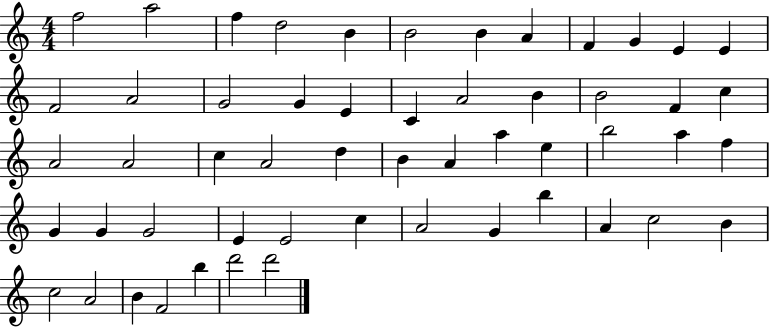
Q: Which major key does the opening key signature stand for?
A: C major